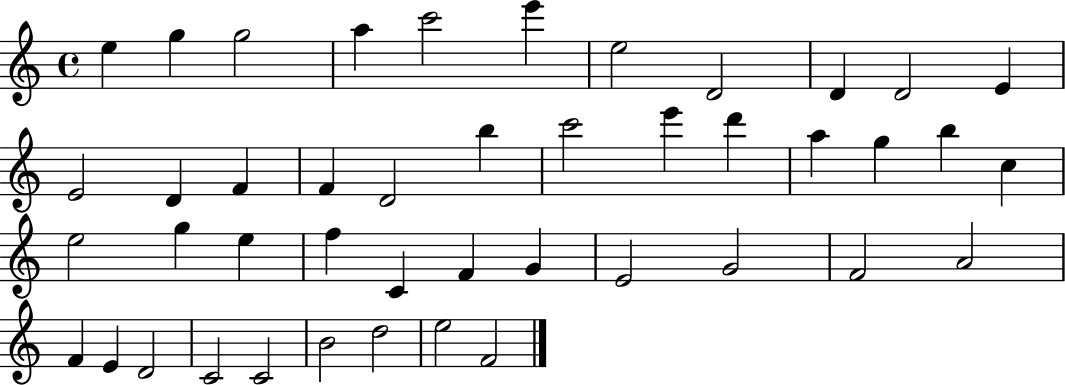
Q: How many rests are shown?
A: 0